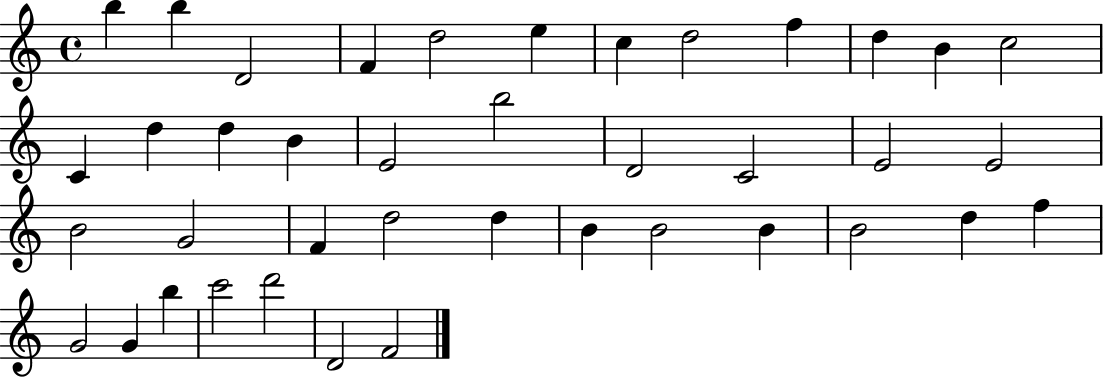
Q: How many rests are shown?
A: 0